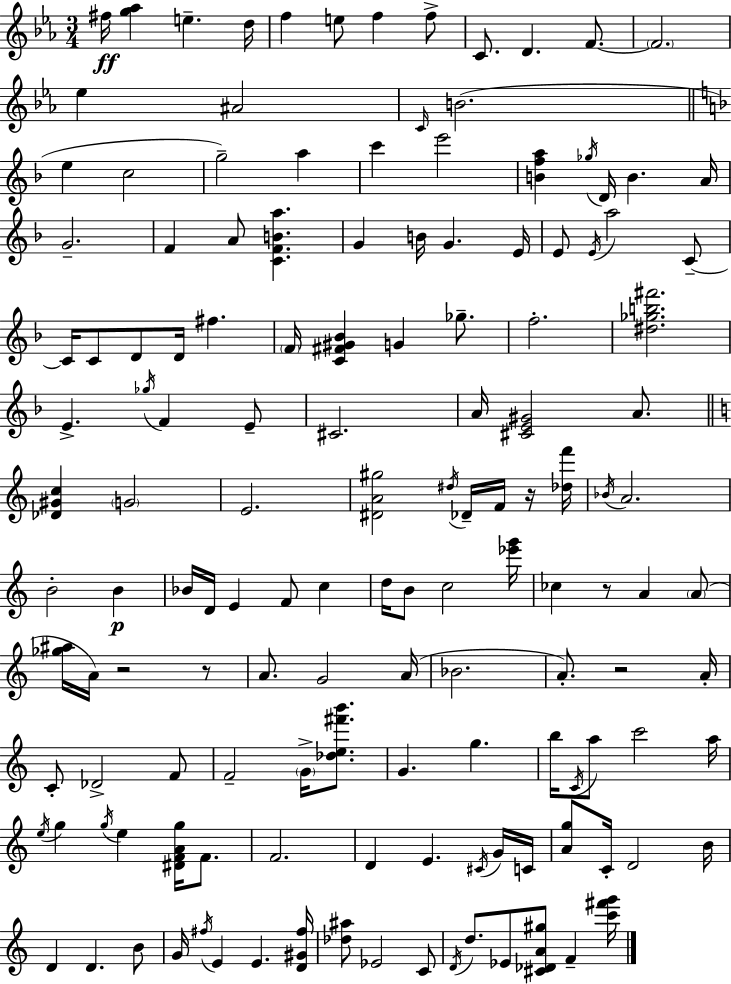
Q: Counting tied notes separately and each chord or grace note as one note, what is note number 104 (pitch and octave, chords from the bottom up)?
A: E5